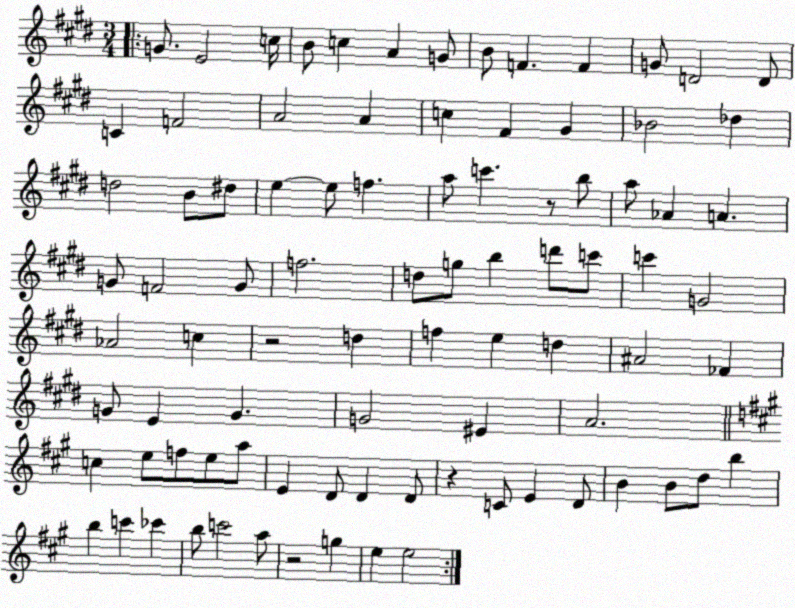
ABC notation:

X:1
T:
M:3/4
L:1/8
K:E
|: =G3/2 E4 =c/2 | B =c2 A2 =G | B =F3 =F2 | =G =D4 =D |
=C2 =F4 | A4 A2 | =c2 F2 G2 | _B4 _d2 |
=d4 B ^d | e2- e =f3 | a =c'3 z b | a _A2 =A3 |
=G =F4 =G | =f6 | =d =g b2 =d' =c' | =c'2 =G4 |
_A4 =c2 | z4 =d2 | =f2 e2 =d2 | ^A4 _F2 |
=G E2 =G3 | =G4 ^E2 | A6 ||
K:A
=c2 e =f e a | E2 D D2 D | z2 =C E2 D | B2 B d b2 |
b2 =c'2 _c'2 | b =c'4 a | z4 =g2 | e2 e4 :|